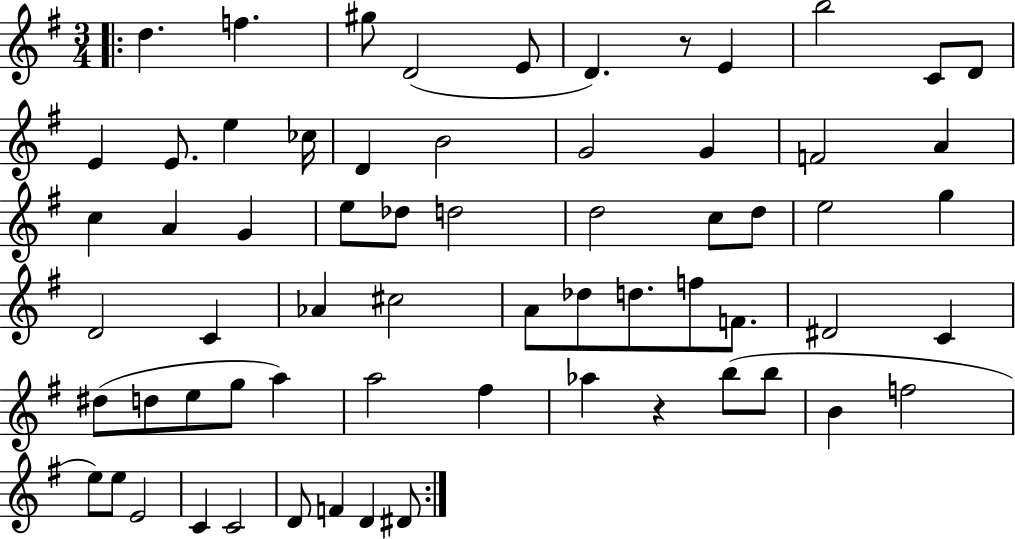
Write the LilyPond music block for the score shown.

{
  \clef treble
  \numericTimeSignature
  \time 3/4
  \key g \major
  \repeat volta 2 { \bar ".|:" d''4. f''4. | gis''8 d'2( e'8 | d'4.) r8 e'4 | b''2 c'8 d'8 | \break e'4 e'8. e''4 ces''16 | d'4 b'2 | g'2 g'4 | f'2 a'4 | \break c''4 a'4 g'4 | e''8 des''8 d''2 | d''2 c''8 d''8 | e''2 g''4 | \break d'2 c'4 | aes'4 cis''2 | a'8 des''8 d''8. f''8 f'8. | dis'2 c'4 | \break dis''8( d''8 e''8 g''8 a''4) | a''2 fis''4 | aes''4 r4 b''8( b''8 | b'4 f''2 | \break e''8) e''8 e'2 | c'4 c'2 | d'8 f'4 d'4 dis'8 | }
}